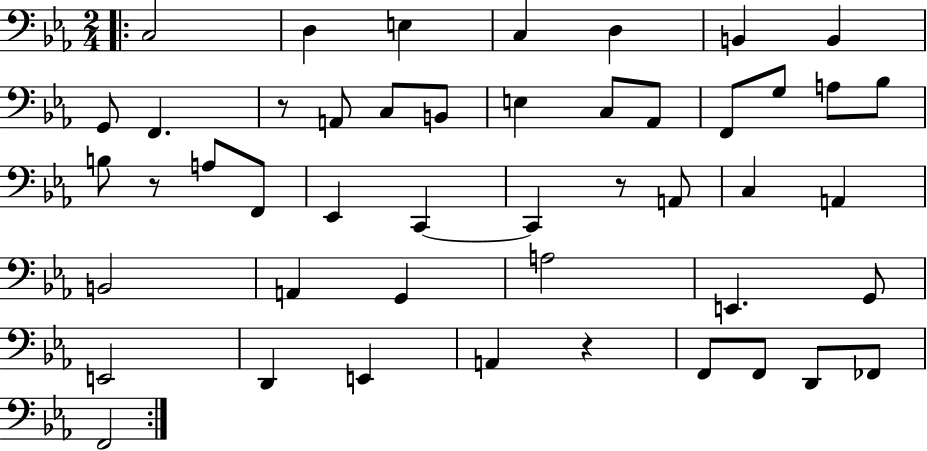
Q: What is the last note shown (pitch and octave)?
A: F2